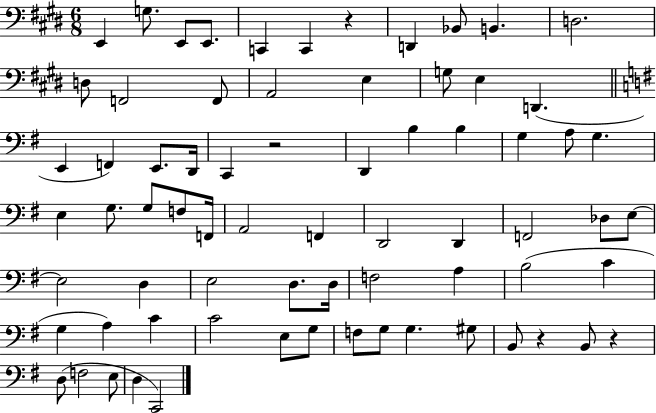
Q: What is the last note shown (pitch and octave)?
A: C2